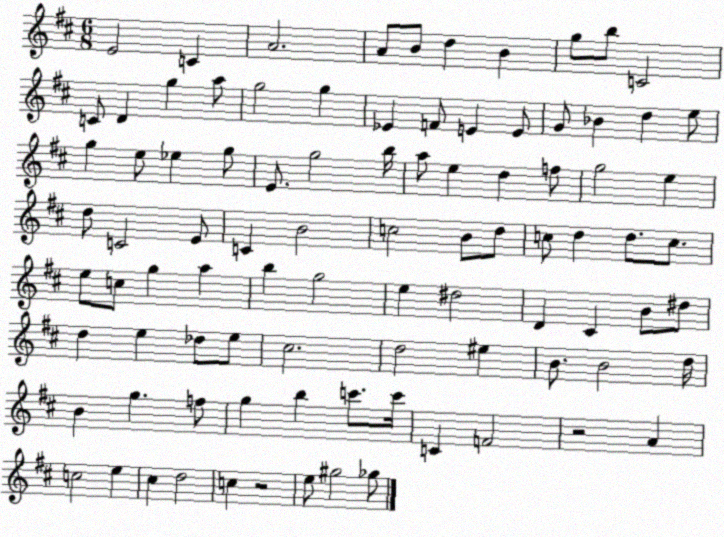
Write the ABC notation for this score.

X:1
T:
M:6/8
L:1/8
K:D
E4 =C2 | A6 | A B d2 B2 | g b =C4 |
=C D2 g2 a | g4 g2 | _E2 =F =E2 =E | G _B2 d2 e |
g2 e _e2 g | E3/2 g4 b/2 | a e2 d2 =f | g4 e2 |
d =C4 E | =C2 B4 | =c4 B d | =c d2 d3/2 =c3/2 |
e =c g2 a2 | b2 g4 | e2 ^d4 | D2 C2 B ^d |
d2 e2 _d e | c6 | d4 ^e2 | B3/2 B4 d/2 |
B2 g3 =f | g2 b2 =c'3/2 =c'/2 | =C2 =F4 | z4 A2 |
=c4 e2 | c2 d4 | =c2 z4 | e ^g4 _g |]